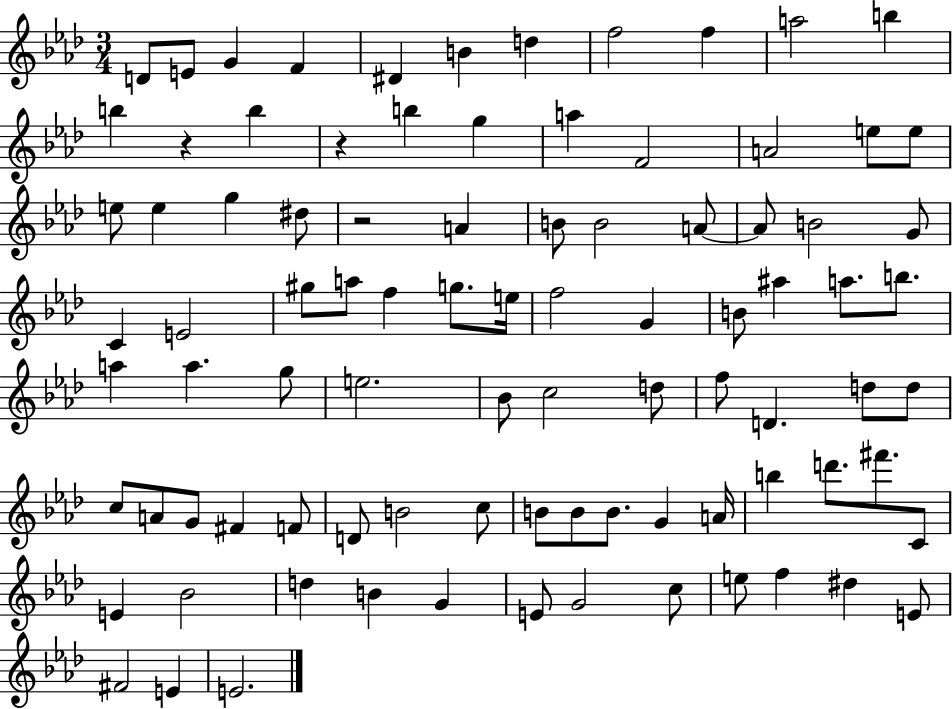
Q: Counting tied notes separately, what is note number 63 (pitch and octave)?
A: C5